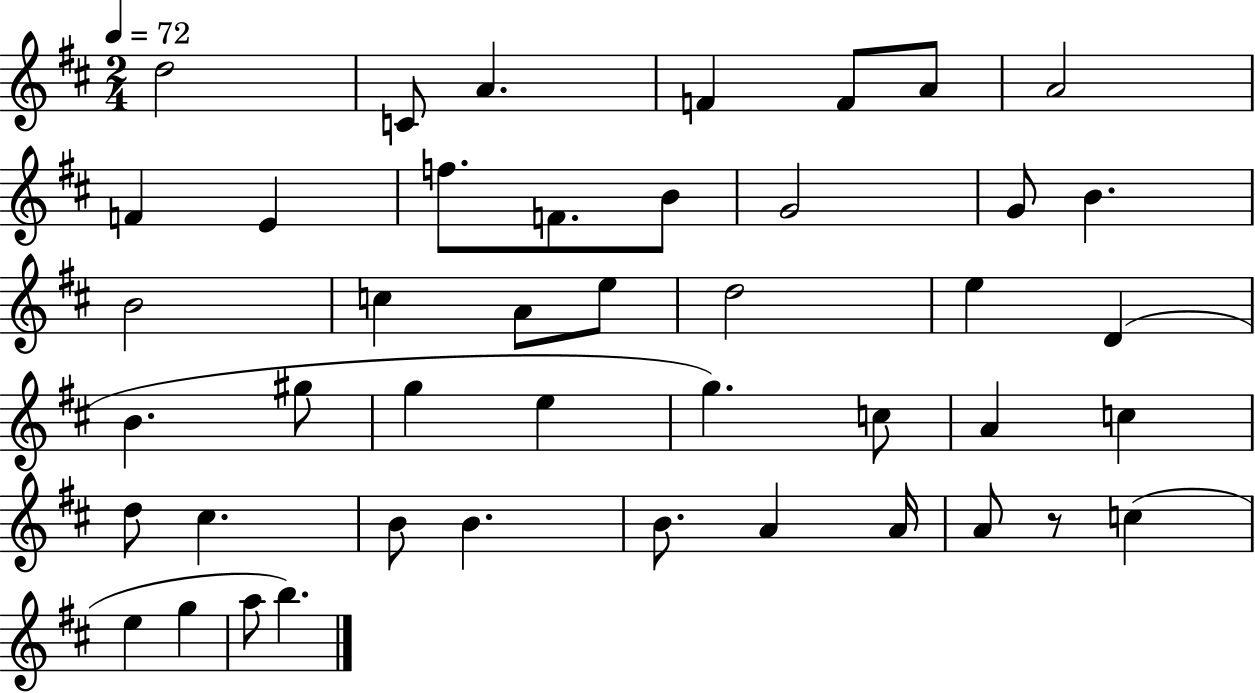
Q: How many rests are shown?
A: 1